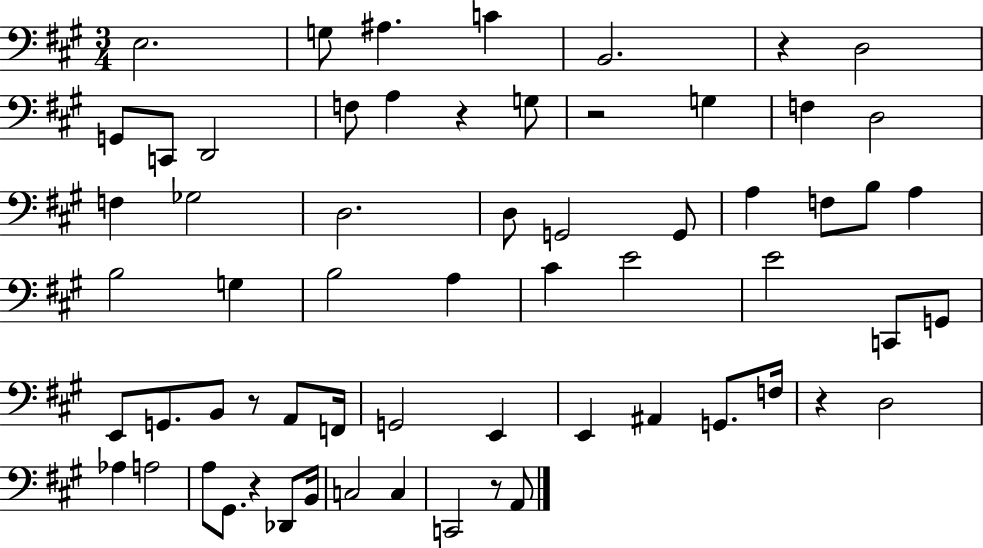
E3/h. G3/e A#3/q. C4/q B2/h. R/q D3/h G2/e C2/e D2/h F3/e A3/q R/q G3/e R/h G3/q F3/q D3/h F3/q Gb3/h D3/h. D3/e G2/h G2/e A3/q F3/e B3/e A3/q B3/h G3/q B3/h A3/q C#4/q E4/h E4/h C2/e G2/e E2/e G2/e. B2/e R/e A2/e F2/s G2/h E2/q E2/q A#2/q G2/e. F3/s R/q D3/h Ab3/q A3/h A3/e G#2/e. R/q Db2/e B2/s C3/h C3/q C2/h R/e A2/e